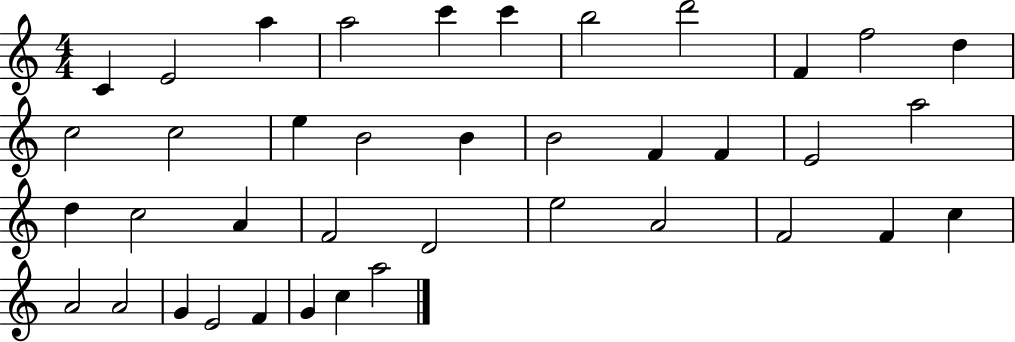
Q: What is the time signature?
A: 4/4